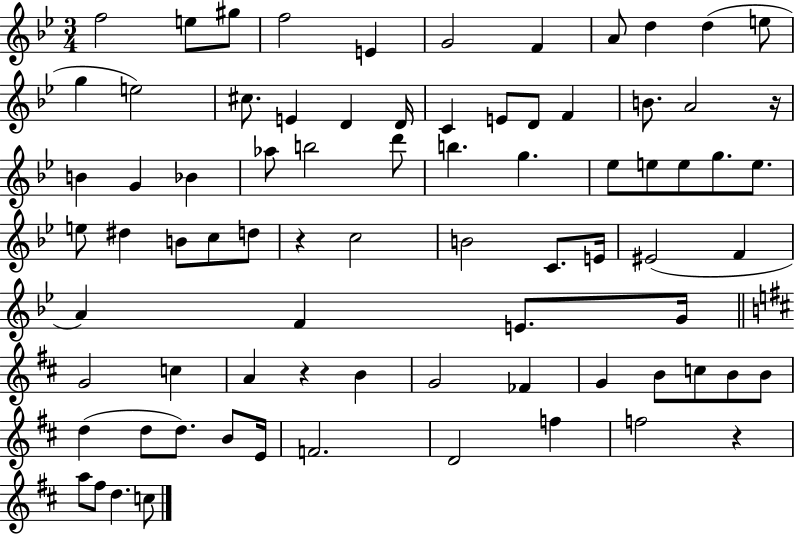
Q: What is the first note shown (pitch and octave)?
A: F5